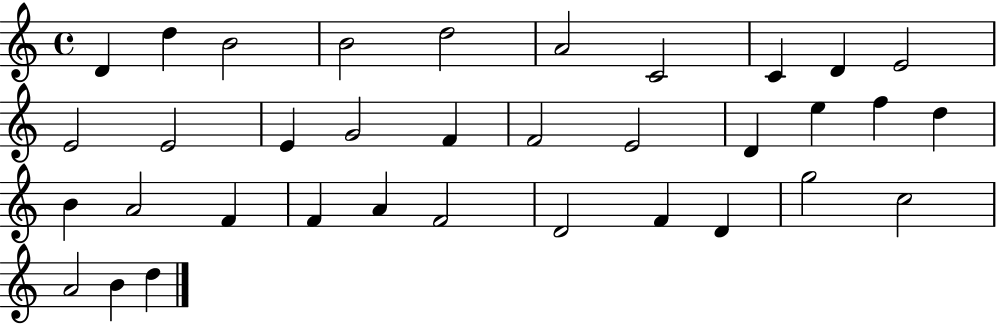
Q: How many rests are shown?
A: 0